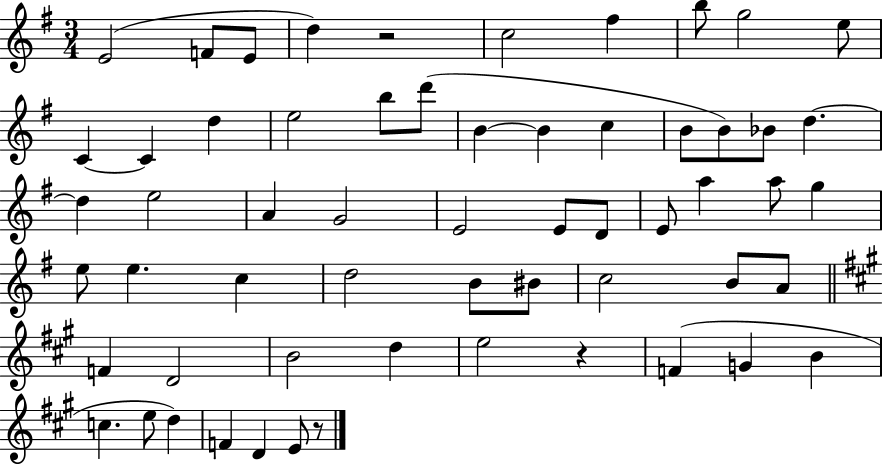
{
  \clef treble
  \numericTimeSignature
  \time 3/4
  \key g \major
  e'2( f'8 e'8 | d''4) r2 | c''2 fis''4 | b''8 g''2 e''8 | \break c'4~ c'4 d''4 | e''2 b''8 d'''8( | b'4~ b'4 c''4 | b'8 b'8) bes'8 d''4.~ | \break d''4 e''2 | a'4 g'2 | e'2 e'8 d'8 | e'8 a''4 a''8 g''4 | \break e''8 e''4. c''4 | d''2 b'8 bis'8 | c''2 b'8 a'8 | \bar "||" \break \key a \major f'4 d'2 | b'2 d''4 | e''2 r4 | f'4( g'4 b'4 | \break c''4. e''8 d''4) | f'4 d'4 e'8 r8 | \bar "|."
}